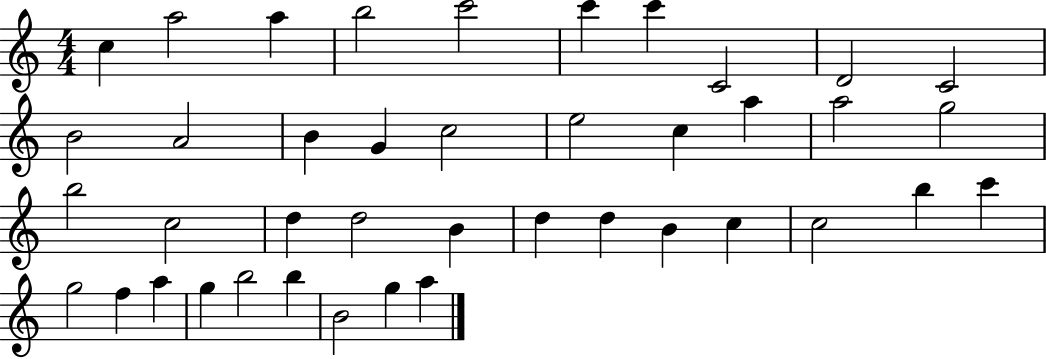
C5/q A5/h A5/q B5/h C6/h C6/q C6/q C4/h D4/h C4/h B4/h A4/h B4/q G4/q C5/h E5/h C5/q A5/q A5/h G5/h B5/h C5/h D5/q D5/h B4/q D5/q D5/q B4/q C5/q C5/h B5/q C6/q G5/h F5/q A5/q G5/q B5/h B5/q B4/h G5/q A5/q